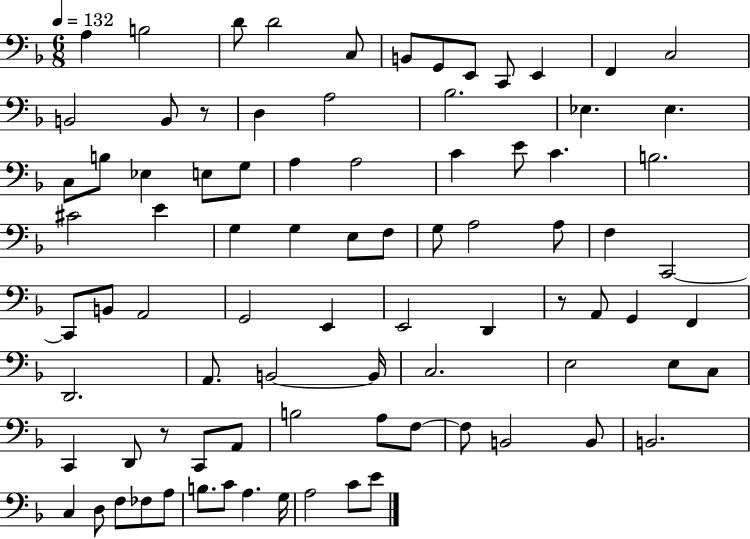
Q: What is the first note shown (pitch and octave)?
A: A3